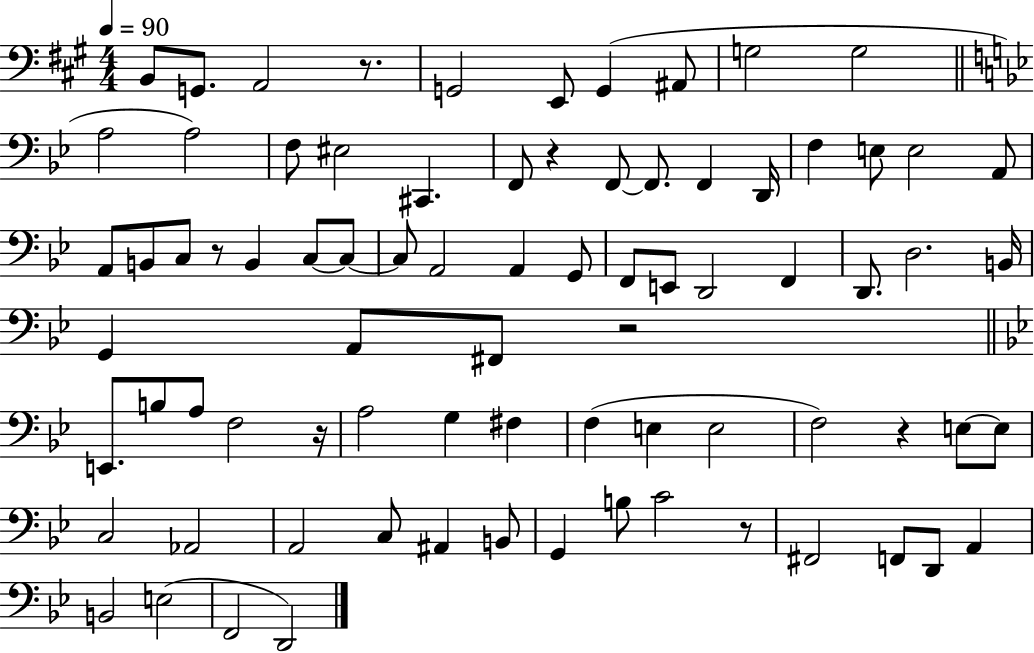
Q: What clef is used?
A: bass